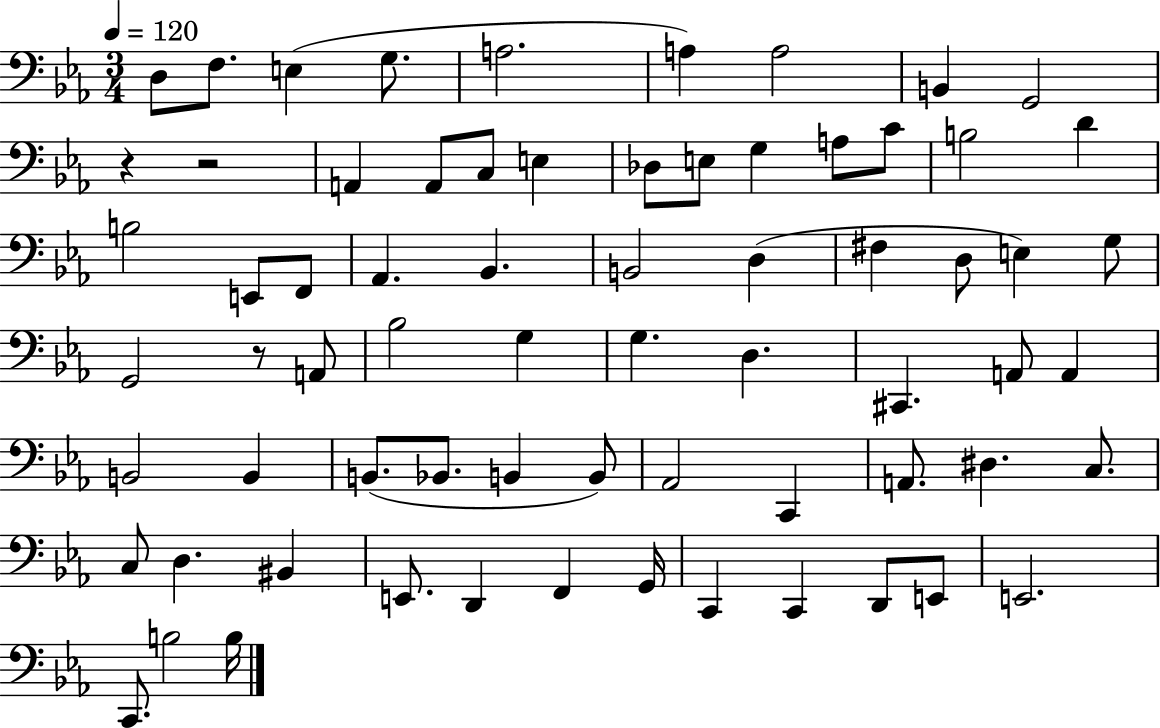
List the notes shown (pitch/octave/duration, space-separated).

D3/e F3/e. E3/q G3/e. A3/h. A3/q A3/h B2/q G2/h R/q R/h A2/q A2/e C3/e E3/q Db3/e E3/e G3/q A3/e C4/e B3/h D4/q B3/h E2/e F2/e Ab2/q. Bb2/q. B2/h D3/q F#3/q D3/e E3/q G3/e G2/h R/e A2/e Bb3/h G3/q G3/q. D3/q. C#2/q. A2/e A2/q B2/h B2/q B2/e. Bb2/e. B2/q B2/e Ab2/h C2/q A2/e. D#3/q. C3/e. C3/e D3/q. B#2/q E2/e. D2/q F2/q G2/s C2/q C2/q D2/e E2/e E2/h. C2/e. B3/h B3/s